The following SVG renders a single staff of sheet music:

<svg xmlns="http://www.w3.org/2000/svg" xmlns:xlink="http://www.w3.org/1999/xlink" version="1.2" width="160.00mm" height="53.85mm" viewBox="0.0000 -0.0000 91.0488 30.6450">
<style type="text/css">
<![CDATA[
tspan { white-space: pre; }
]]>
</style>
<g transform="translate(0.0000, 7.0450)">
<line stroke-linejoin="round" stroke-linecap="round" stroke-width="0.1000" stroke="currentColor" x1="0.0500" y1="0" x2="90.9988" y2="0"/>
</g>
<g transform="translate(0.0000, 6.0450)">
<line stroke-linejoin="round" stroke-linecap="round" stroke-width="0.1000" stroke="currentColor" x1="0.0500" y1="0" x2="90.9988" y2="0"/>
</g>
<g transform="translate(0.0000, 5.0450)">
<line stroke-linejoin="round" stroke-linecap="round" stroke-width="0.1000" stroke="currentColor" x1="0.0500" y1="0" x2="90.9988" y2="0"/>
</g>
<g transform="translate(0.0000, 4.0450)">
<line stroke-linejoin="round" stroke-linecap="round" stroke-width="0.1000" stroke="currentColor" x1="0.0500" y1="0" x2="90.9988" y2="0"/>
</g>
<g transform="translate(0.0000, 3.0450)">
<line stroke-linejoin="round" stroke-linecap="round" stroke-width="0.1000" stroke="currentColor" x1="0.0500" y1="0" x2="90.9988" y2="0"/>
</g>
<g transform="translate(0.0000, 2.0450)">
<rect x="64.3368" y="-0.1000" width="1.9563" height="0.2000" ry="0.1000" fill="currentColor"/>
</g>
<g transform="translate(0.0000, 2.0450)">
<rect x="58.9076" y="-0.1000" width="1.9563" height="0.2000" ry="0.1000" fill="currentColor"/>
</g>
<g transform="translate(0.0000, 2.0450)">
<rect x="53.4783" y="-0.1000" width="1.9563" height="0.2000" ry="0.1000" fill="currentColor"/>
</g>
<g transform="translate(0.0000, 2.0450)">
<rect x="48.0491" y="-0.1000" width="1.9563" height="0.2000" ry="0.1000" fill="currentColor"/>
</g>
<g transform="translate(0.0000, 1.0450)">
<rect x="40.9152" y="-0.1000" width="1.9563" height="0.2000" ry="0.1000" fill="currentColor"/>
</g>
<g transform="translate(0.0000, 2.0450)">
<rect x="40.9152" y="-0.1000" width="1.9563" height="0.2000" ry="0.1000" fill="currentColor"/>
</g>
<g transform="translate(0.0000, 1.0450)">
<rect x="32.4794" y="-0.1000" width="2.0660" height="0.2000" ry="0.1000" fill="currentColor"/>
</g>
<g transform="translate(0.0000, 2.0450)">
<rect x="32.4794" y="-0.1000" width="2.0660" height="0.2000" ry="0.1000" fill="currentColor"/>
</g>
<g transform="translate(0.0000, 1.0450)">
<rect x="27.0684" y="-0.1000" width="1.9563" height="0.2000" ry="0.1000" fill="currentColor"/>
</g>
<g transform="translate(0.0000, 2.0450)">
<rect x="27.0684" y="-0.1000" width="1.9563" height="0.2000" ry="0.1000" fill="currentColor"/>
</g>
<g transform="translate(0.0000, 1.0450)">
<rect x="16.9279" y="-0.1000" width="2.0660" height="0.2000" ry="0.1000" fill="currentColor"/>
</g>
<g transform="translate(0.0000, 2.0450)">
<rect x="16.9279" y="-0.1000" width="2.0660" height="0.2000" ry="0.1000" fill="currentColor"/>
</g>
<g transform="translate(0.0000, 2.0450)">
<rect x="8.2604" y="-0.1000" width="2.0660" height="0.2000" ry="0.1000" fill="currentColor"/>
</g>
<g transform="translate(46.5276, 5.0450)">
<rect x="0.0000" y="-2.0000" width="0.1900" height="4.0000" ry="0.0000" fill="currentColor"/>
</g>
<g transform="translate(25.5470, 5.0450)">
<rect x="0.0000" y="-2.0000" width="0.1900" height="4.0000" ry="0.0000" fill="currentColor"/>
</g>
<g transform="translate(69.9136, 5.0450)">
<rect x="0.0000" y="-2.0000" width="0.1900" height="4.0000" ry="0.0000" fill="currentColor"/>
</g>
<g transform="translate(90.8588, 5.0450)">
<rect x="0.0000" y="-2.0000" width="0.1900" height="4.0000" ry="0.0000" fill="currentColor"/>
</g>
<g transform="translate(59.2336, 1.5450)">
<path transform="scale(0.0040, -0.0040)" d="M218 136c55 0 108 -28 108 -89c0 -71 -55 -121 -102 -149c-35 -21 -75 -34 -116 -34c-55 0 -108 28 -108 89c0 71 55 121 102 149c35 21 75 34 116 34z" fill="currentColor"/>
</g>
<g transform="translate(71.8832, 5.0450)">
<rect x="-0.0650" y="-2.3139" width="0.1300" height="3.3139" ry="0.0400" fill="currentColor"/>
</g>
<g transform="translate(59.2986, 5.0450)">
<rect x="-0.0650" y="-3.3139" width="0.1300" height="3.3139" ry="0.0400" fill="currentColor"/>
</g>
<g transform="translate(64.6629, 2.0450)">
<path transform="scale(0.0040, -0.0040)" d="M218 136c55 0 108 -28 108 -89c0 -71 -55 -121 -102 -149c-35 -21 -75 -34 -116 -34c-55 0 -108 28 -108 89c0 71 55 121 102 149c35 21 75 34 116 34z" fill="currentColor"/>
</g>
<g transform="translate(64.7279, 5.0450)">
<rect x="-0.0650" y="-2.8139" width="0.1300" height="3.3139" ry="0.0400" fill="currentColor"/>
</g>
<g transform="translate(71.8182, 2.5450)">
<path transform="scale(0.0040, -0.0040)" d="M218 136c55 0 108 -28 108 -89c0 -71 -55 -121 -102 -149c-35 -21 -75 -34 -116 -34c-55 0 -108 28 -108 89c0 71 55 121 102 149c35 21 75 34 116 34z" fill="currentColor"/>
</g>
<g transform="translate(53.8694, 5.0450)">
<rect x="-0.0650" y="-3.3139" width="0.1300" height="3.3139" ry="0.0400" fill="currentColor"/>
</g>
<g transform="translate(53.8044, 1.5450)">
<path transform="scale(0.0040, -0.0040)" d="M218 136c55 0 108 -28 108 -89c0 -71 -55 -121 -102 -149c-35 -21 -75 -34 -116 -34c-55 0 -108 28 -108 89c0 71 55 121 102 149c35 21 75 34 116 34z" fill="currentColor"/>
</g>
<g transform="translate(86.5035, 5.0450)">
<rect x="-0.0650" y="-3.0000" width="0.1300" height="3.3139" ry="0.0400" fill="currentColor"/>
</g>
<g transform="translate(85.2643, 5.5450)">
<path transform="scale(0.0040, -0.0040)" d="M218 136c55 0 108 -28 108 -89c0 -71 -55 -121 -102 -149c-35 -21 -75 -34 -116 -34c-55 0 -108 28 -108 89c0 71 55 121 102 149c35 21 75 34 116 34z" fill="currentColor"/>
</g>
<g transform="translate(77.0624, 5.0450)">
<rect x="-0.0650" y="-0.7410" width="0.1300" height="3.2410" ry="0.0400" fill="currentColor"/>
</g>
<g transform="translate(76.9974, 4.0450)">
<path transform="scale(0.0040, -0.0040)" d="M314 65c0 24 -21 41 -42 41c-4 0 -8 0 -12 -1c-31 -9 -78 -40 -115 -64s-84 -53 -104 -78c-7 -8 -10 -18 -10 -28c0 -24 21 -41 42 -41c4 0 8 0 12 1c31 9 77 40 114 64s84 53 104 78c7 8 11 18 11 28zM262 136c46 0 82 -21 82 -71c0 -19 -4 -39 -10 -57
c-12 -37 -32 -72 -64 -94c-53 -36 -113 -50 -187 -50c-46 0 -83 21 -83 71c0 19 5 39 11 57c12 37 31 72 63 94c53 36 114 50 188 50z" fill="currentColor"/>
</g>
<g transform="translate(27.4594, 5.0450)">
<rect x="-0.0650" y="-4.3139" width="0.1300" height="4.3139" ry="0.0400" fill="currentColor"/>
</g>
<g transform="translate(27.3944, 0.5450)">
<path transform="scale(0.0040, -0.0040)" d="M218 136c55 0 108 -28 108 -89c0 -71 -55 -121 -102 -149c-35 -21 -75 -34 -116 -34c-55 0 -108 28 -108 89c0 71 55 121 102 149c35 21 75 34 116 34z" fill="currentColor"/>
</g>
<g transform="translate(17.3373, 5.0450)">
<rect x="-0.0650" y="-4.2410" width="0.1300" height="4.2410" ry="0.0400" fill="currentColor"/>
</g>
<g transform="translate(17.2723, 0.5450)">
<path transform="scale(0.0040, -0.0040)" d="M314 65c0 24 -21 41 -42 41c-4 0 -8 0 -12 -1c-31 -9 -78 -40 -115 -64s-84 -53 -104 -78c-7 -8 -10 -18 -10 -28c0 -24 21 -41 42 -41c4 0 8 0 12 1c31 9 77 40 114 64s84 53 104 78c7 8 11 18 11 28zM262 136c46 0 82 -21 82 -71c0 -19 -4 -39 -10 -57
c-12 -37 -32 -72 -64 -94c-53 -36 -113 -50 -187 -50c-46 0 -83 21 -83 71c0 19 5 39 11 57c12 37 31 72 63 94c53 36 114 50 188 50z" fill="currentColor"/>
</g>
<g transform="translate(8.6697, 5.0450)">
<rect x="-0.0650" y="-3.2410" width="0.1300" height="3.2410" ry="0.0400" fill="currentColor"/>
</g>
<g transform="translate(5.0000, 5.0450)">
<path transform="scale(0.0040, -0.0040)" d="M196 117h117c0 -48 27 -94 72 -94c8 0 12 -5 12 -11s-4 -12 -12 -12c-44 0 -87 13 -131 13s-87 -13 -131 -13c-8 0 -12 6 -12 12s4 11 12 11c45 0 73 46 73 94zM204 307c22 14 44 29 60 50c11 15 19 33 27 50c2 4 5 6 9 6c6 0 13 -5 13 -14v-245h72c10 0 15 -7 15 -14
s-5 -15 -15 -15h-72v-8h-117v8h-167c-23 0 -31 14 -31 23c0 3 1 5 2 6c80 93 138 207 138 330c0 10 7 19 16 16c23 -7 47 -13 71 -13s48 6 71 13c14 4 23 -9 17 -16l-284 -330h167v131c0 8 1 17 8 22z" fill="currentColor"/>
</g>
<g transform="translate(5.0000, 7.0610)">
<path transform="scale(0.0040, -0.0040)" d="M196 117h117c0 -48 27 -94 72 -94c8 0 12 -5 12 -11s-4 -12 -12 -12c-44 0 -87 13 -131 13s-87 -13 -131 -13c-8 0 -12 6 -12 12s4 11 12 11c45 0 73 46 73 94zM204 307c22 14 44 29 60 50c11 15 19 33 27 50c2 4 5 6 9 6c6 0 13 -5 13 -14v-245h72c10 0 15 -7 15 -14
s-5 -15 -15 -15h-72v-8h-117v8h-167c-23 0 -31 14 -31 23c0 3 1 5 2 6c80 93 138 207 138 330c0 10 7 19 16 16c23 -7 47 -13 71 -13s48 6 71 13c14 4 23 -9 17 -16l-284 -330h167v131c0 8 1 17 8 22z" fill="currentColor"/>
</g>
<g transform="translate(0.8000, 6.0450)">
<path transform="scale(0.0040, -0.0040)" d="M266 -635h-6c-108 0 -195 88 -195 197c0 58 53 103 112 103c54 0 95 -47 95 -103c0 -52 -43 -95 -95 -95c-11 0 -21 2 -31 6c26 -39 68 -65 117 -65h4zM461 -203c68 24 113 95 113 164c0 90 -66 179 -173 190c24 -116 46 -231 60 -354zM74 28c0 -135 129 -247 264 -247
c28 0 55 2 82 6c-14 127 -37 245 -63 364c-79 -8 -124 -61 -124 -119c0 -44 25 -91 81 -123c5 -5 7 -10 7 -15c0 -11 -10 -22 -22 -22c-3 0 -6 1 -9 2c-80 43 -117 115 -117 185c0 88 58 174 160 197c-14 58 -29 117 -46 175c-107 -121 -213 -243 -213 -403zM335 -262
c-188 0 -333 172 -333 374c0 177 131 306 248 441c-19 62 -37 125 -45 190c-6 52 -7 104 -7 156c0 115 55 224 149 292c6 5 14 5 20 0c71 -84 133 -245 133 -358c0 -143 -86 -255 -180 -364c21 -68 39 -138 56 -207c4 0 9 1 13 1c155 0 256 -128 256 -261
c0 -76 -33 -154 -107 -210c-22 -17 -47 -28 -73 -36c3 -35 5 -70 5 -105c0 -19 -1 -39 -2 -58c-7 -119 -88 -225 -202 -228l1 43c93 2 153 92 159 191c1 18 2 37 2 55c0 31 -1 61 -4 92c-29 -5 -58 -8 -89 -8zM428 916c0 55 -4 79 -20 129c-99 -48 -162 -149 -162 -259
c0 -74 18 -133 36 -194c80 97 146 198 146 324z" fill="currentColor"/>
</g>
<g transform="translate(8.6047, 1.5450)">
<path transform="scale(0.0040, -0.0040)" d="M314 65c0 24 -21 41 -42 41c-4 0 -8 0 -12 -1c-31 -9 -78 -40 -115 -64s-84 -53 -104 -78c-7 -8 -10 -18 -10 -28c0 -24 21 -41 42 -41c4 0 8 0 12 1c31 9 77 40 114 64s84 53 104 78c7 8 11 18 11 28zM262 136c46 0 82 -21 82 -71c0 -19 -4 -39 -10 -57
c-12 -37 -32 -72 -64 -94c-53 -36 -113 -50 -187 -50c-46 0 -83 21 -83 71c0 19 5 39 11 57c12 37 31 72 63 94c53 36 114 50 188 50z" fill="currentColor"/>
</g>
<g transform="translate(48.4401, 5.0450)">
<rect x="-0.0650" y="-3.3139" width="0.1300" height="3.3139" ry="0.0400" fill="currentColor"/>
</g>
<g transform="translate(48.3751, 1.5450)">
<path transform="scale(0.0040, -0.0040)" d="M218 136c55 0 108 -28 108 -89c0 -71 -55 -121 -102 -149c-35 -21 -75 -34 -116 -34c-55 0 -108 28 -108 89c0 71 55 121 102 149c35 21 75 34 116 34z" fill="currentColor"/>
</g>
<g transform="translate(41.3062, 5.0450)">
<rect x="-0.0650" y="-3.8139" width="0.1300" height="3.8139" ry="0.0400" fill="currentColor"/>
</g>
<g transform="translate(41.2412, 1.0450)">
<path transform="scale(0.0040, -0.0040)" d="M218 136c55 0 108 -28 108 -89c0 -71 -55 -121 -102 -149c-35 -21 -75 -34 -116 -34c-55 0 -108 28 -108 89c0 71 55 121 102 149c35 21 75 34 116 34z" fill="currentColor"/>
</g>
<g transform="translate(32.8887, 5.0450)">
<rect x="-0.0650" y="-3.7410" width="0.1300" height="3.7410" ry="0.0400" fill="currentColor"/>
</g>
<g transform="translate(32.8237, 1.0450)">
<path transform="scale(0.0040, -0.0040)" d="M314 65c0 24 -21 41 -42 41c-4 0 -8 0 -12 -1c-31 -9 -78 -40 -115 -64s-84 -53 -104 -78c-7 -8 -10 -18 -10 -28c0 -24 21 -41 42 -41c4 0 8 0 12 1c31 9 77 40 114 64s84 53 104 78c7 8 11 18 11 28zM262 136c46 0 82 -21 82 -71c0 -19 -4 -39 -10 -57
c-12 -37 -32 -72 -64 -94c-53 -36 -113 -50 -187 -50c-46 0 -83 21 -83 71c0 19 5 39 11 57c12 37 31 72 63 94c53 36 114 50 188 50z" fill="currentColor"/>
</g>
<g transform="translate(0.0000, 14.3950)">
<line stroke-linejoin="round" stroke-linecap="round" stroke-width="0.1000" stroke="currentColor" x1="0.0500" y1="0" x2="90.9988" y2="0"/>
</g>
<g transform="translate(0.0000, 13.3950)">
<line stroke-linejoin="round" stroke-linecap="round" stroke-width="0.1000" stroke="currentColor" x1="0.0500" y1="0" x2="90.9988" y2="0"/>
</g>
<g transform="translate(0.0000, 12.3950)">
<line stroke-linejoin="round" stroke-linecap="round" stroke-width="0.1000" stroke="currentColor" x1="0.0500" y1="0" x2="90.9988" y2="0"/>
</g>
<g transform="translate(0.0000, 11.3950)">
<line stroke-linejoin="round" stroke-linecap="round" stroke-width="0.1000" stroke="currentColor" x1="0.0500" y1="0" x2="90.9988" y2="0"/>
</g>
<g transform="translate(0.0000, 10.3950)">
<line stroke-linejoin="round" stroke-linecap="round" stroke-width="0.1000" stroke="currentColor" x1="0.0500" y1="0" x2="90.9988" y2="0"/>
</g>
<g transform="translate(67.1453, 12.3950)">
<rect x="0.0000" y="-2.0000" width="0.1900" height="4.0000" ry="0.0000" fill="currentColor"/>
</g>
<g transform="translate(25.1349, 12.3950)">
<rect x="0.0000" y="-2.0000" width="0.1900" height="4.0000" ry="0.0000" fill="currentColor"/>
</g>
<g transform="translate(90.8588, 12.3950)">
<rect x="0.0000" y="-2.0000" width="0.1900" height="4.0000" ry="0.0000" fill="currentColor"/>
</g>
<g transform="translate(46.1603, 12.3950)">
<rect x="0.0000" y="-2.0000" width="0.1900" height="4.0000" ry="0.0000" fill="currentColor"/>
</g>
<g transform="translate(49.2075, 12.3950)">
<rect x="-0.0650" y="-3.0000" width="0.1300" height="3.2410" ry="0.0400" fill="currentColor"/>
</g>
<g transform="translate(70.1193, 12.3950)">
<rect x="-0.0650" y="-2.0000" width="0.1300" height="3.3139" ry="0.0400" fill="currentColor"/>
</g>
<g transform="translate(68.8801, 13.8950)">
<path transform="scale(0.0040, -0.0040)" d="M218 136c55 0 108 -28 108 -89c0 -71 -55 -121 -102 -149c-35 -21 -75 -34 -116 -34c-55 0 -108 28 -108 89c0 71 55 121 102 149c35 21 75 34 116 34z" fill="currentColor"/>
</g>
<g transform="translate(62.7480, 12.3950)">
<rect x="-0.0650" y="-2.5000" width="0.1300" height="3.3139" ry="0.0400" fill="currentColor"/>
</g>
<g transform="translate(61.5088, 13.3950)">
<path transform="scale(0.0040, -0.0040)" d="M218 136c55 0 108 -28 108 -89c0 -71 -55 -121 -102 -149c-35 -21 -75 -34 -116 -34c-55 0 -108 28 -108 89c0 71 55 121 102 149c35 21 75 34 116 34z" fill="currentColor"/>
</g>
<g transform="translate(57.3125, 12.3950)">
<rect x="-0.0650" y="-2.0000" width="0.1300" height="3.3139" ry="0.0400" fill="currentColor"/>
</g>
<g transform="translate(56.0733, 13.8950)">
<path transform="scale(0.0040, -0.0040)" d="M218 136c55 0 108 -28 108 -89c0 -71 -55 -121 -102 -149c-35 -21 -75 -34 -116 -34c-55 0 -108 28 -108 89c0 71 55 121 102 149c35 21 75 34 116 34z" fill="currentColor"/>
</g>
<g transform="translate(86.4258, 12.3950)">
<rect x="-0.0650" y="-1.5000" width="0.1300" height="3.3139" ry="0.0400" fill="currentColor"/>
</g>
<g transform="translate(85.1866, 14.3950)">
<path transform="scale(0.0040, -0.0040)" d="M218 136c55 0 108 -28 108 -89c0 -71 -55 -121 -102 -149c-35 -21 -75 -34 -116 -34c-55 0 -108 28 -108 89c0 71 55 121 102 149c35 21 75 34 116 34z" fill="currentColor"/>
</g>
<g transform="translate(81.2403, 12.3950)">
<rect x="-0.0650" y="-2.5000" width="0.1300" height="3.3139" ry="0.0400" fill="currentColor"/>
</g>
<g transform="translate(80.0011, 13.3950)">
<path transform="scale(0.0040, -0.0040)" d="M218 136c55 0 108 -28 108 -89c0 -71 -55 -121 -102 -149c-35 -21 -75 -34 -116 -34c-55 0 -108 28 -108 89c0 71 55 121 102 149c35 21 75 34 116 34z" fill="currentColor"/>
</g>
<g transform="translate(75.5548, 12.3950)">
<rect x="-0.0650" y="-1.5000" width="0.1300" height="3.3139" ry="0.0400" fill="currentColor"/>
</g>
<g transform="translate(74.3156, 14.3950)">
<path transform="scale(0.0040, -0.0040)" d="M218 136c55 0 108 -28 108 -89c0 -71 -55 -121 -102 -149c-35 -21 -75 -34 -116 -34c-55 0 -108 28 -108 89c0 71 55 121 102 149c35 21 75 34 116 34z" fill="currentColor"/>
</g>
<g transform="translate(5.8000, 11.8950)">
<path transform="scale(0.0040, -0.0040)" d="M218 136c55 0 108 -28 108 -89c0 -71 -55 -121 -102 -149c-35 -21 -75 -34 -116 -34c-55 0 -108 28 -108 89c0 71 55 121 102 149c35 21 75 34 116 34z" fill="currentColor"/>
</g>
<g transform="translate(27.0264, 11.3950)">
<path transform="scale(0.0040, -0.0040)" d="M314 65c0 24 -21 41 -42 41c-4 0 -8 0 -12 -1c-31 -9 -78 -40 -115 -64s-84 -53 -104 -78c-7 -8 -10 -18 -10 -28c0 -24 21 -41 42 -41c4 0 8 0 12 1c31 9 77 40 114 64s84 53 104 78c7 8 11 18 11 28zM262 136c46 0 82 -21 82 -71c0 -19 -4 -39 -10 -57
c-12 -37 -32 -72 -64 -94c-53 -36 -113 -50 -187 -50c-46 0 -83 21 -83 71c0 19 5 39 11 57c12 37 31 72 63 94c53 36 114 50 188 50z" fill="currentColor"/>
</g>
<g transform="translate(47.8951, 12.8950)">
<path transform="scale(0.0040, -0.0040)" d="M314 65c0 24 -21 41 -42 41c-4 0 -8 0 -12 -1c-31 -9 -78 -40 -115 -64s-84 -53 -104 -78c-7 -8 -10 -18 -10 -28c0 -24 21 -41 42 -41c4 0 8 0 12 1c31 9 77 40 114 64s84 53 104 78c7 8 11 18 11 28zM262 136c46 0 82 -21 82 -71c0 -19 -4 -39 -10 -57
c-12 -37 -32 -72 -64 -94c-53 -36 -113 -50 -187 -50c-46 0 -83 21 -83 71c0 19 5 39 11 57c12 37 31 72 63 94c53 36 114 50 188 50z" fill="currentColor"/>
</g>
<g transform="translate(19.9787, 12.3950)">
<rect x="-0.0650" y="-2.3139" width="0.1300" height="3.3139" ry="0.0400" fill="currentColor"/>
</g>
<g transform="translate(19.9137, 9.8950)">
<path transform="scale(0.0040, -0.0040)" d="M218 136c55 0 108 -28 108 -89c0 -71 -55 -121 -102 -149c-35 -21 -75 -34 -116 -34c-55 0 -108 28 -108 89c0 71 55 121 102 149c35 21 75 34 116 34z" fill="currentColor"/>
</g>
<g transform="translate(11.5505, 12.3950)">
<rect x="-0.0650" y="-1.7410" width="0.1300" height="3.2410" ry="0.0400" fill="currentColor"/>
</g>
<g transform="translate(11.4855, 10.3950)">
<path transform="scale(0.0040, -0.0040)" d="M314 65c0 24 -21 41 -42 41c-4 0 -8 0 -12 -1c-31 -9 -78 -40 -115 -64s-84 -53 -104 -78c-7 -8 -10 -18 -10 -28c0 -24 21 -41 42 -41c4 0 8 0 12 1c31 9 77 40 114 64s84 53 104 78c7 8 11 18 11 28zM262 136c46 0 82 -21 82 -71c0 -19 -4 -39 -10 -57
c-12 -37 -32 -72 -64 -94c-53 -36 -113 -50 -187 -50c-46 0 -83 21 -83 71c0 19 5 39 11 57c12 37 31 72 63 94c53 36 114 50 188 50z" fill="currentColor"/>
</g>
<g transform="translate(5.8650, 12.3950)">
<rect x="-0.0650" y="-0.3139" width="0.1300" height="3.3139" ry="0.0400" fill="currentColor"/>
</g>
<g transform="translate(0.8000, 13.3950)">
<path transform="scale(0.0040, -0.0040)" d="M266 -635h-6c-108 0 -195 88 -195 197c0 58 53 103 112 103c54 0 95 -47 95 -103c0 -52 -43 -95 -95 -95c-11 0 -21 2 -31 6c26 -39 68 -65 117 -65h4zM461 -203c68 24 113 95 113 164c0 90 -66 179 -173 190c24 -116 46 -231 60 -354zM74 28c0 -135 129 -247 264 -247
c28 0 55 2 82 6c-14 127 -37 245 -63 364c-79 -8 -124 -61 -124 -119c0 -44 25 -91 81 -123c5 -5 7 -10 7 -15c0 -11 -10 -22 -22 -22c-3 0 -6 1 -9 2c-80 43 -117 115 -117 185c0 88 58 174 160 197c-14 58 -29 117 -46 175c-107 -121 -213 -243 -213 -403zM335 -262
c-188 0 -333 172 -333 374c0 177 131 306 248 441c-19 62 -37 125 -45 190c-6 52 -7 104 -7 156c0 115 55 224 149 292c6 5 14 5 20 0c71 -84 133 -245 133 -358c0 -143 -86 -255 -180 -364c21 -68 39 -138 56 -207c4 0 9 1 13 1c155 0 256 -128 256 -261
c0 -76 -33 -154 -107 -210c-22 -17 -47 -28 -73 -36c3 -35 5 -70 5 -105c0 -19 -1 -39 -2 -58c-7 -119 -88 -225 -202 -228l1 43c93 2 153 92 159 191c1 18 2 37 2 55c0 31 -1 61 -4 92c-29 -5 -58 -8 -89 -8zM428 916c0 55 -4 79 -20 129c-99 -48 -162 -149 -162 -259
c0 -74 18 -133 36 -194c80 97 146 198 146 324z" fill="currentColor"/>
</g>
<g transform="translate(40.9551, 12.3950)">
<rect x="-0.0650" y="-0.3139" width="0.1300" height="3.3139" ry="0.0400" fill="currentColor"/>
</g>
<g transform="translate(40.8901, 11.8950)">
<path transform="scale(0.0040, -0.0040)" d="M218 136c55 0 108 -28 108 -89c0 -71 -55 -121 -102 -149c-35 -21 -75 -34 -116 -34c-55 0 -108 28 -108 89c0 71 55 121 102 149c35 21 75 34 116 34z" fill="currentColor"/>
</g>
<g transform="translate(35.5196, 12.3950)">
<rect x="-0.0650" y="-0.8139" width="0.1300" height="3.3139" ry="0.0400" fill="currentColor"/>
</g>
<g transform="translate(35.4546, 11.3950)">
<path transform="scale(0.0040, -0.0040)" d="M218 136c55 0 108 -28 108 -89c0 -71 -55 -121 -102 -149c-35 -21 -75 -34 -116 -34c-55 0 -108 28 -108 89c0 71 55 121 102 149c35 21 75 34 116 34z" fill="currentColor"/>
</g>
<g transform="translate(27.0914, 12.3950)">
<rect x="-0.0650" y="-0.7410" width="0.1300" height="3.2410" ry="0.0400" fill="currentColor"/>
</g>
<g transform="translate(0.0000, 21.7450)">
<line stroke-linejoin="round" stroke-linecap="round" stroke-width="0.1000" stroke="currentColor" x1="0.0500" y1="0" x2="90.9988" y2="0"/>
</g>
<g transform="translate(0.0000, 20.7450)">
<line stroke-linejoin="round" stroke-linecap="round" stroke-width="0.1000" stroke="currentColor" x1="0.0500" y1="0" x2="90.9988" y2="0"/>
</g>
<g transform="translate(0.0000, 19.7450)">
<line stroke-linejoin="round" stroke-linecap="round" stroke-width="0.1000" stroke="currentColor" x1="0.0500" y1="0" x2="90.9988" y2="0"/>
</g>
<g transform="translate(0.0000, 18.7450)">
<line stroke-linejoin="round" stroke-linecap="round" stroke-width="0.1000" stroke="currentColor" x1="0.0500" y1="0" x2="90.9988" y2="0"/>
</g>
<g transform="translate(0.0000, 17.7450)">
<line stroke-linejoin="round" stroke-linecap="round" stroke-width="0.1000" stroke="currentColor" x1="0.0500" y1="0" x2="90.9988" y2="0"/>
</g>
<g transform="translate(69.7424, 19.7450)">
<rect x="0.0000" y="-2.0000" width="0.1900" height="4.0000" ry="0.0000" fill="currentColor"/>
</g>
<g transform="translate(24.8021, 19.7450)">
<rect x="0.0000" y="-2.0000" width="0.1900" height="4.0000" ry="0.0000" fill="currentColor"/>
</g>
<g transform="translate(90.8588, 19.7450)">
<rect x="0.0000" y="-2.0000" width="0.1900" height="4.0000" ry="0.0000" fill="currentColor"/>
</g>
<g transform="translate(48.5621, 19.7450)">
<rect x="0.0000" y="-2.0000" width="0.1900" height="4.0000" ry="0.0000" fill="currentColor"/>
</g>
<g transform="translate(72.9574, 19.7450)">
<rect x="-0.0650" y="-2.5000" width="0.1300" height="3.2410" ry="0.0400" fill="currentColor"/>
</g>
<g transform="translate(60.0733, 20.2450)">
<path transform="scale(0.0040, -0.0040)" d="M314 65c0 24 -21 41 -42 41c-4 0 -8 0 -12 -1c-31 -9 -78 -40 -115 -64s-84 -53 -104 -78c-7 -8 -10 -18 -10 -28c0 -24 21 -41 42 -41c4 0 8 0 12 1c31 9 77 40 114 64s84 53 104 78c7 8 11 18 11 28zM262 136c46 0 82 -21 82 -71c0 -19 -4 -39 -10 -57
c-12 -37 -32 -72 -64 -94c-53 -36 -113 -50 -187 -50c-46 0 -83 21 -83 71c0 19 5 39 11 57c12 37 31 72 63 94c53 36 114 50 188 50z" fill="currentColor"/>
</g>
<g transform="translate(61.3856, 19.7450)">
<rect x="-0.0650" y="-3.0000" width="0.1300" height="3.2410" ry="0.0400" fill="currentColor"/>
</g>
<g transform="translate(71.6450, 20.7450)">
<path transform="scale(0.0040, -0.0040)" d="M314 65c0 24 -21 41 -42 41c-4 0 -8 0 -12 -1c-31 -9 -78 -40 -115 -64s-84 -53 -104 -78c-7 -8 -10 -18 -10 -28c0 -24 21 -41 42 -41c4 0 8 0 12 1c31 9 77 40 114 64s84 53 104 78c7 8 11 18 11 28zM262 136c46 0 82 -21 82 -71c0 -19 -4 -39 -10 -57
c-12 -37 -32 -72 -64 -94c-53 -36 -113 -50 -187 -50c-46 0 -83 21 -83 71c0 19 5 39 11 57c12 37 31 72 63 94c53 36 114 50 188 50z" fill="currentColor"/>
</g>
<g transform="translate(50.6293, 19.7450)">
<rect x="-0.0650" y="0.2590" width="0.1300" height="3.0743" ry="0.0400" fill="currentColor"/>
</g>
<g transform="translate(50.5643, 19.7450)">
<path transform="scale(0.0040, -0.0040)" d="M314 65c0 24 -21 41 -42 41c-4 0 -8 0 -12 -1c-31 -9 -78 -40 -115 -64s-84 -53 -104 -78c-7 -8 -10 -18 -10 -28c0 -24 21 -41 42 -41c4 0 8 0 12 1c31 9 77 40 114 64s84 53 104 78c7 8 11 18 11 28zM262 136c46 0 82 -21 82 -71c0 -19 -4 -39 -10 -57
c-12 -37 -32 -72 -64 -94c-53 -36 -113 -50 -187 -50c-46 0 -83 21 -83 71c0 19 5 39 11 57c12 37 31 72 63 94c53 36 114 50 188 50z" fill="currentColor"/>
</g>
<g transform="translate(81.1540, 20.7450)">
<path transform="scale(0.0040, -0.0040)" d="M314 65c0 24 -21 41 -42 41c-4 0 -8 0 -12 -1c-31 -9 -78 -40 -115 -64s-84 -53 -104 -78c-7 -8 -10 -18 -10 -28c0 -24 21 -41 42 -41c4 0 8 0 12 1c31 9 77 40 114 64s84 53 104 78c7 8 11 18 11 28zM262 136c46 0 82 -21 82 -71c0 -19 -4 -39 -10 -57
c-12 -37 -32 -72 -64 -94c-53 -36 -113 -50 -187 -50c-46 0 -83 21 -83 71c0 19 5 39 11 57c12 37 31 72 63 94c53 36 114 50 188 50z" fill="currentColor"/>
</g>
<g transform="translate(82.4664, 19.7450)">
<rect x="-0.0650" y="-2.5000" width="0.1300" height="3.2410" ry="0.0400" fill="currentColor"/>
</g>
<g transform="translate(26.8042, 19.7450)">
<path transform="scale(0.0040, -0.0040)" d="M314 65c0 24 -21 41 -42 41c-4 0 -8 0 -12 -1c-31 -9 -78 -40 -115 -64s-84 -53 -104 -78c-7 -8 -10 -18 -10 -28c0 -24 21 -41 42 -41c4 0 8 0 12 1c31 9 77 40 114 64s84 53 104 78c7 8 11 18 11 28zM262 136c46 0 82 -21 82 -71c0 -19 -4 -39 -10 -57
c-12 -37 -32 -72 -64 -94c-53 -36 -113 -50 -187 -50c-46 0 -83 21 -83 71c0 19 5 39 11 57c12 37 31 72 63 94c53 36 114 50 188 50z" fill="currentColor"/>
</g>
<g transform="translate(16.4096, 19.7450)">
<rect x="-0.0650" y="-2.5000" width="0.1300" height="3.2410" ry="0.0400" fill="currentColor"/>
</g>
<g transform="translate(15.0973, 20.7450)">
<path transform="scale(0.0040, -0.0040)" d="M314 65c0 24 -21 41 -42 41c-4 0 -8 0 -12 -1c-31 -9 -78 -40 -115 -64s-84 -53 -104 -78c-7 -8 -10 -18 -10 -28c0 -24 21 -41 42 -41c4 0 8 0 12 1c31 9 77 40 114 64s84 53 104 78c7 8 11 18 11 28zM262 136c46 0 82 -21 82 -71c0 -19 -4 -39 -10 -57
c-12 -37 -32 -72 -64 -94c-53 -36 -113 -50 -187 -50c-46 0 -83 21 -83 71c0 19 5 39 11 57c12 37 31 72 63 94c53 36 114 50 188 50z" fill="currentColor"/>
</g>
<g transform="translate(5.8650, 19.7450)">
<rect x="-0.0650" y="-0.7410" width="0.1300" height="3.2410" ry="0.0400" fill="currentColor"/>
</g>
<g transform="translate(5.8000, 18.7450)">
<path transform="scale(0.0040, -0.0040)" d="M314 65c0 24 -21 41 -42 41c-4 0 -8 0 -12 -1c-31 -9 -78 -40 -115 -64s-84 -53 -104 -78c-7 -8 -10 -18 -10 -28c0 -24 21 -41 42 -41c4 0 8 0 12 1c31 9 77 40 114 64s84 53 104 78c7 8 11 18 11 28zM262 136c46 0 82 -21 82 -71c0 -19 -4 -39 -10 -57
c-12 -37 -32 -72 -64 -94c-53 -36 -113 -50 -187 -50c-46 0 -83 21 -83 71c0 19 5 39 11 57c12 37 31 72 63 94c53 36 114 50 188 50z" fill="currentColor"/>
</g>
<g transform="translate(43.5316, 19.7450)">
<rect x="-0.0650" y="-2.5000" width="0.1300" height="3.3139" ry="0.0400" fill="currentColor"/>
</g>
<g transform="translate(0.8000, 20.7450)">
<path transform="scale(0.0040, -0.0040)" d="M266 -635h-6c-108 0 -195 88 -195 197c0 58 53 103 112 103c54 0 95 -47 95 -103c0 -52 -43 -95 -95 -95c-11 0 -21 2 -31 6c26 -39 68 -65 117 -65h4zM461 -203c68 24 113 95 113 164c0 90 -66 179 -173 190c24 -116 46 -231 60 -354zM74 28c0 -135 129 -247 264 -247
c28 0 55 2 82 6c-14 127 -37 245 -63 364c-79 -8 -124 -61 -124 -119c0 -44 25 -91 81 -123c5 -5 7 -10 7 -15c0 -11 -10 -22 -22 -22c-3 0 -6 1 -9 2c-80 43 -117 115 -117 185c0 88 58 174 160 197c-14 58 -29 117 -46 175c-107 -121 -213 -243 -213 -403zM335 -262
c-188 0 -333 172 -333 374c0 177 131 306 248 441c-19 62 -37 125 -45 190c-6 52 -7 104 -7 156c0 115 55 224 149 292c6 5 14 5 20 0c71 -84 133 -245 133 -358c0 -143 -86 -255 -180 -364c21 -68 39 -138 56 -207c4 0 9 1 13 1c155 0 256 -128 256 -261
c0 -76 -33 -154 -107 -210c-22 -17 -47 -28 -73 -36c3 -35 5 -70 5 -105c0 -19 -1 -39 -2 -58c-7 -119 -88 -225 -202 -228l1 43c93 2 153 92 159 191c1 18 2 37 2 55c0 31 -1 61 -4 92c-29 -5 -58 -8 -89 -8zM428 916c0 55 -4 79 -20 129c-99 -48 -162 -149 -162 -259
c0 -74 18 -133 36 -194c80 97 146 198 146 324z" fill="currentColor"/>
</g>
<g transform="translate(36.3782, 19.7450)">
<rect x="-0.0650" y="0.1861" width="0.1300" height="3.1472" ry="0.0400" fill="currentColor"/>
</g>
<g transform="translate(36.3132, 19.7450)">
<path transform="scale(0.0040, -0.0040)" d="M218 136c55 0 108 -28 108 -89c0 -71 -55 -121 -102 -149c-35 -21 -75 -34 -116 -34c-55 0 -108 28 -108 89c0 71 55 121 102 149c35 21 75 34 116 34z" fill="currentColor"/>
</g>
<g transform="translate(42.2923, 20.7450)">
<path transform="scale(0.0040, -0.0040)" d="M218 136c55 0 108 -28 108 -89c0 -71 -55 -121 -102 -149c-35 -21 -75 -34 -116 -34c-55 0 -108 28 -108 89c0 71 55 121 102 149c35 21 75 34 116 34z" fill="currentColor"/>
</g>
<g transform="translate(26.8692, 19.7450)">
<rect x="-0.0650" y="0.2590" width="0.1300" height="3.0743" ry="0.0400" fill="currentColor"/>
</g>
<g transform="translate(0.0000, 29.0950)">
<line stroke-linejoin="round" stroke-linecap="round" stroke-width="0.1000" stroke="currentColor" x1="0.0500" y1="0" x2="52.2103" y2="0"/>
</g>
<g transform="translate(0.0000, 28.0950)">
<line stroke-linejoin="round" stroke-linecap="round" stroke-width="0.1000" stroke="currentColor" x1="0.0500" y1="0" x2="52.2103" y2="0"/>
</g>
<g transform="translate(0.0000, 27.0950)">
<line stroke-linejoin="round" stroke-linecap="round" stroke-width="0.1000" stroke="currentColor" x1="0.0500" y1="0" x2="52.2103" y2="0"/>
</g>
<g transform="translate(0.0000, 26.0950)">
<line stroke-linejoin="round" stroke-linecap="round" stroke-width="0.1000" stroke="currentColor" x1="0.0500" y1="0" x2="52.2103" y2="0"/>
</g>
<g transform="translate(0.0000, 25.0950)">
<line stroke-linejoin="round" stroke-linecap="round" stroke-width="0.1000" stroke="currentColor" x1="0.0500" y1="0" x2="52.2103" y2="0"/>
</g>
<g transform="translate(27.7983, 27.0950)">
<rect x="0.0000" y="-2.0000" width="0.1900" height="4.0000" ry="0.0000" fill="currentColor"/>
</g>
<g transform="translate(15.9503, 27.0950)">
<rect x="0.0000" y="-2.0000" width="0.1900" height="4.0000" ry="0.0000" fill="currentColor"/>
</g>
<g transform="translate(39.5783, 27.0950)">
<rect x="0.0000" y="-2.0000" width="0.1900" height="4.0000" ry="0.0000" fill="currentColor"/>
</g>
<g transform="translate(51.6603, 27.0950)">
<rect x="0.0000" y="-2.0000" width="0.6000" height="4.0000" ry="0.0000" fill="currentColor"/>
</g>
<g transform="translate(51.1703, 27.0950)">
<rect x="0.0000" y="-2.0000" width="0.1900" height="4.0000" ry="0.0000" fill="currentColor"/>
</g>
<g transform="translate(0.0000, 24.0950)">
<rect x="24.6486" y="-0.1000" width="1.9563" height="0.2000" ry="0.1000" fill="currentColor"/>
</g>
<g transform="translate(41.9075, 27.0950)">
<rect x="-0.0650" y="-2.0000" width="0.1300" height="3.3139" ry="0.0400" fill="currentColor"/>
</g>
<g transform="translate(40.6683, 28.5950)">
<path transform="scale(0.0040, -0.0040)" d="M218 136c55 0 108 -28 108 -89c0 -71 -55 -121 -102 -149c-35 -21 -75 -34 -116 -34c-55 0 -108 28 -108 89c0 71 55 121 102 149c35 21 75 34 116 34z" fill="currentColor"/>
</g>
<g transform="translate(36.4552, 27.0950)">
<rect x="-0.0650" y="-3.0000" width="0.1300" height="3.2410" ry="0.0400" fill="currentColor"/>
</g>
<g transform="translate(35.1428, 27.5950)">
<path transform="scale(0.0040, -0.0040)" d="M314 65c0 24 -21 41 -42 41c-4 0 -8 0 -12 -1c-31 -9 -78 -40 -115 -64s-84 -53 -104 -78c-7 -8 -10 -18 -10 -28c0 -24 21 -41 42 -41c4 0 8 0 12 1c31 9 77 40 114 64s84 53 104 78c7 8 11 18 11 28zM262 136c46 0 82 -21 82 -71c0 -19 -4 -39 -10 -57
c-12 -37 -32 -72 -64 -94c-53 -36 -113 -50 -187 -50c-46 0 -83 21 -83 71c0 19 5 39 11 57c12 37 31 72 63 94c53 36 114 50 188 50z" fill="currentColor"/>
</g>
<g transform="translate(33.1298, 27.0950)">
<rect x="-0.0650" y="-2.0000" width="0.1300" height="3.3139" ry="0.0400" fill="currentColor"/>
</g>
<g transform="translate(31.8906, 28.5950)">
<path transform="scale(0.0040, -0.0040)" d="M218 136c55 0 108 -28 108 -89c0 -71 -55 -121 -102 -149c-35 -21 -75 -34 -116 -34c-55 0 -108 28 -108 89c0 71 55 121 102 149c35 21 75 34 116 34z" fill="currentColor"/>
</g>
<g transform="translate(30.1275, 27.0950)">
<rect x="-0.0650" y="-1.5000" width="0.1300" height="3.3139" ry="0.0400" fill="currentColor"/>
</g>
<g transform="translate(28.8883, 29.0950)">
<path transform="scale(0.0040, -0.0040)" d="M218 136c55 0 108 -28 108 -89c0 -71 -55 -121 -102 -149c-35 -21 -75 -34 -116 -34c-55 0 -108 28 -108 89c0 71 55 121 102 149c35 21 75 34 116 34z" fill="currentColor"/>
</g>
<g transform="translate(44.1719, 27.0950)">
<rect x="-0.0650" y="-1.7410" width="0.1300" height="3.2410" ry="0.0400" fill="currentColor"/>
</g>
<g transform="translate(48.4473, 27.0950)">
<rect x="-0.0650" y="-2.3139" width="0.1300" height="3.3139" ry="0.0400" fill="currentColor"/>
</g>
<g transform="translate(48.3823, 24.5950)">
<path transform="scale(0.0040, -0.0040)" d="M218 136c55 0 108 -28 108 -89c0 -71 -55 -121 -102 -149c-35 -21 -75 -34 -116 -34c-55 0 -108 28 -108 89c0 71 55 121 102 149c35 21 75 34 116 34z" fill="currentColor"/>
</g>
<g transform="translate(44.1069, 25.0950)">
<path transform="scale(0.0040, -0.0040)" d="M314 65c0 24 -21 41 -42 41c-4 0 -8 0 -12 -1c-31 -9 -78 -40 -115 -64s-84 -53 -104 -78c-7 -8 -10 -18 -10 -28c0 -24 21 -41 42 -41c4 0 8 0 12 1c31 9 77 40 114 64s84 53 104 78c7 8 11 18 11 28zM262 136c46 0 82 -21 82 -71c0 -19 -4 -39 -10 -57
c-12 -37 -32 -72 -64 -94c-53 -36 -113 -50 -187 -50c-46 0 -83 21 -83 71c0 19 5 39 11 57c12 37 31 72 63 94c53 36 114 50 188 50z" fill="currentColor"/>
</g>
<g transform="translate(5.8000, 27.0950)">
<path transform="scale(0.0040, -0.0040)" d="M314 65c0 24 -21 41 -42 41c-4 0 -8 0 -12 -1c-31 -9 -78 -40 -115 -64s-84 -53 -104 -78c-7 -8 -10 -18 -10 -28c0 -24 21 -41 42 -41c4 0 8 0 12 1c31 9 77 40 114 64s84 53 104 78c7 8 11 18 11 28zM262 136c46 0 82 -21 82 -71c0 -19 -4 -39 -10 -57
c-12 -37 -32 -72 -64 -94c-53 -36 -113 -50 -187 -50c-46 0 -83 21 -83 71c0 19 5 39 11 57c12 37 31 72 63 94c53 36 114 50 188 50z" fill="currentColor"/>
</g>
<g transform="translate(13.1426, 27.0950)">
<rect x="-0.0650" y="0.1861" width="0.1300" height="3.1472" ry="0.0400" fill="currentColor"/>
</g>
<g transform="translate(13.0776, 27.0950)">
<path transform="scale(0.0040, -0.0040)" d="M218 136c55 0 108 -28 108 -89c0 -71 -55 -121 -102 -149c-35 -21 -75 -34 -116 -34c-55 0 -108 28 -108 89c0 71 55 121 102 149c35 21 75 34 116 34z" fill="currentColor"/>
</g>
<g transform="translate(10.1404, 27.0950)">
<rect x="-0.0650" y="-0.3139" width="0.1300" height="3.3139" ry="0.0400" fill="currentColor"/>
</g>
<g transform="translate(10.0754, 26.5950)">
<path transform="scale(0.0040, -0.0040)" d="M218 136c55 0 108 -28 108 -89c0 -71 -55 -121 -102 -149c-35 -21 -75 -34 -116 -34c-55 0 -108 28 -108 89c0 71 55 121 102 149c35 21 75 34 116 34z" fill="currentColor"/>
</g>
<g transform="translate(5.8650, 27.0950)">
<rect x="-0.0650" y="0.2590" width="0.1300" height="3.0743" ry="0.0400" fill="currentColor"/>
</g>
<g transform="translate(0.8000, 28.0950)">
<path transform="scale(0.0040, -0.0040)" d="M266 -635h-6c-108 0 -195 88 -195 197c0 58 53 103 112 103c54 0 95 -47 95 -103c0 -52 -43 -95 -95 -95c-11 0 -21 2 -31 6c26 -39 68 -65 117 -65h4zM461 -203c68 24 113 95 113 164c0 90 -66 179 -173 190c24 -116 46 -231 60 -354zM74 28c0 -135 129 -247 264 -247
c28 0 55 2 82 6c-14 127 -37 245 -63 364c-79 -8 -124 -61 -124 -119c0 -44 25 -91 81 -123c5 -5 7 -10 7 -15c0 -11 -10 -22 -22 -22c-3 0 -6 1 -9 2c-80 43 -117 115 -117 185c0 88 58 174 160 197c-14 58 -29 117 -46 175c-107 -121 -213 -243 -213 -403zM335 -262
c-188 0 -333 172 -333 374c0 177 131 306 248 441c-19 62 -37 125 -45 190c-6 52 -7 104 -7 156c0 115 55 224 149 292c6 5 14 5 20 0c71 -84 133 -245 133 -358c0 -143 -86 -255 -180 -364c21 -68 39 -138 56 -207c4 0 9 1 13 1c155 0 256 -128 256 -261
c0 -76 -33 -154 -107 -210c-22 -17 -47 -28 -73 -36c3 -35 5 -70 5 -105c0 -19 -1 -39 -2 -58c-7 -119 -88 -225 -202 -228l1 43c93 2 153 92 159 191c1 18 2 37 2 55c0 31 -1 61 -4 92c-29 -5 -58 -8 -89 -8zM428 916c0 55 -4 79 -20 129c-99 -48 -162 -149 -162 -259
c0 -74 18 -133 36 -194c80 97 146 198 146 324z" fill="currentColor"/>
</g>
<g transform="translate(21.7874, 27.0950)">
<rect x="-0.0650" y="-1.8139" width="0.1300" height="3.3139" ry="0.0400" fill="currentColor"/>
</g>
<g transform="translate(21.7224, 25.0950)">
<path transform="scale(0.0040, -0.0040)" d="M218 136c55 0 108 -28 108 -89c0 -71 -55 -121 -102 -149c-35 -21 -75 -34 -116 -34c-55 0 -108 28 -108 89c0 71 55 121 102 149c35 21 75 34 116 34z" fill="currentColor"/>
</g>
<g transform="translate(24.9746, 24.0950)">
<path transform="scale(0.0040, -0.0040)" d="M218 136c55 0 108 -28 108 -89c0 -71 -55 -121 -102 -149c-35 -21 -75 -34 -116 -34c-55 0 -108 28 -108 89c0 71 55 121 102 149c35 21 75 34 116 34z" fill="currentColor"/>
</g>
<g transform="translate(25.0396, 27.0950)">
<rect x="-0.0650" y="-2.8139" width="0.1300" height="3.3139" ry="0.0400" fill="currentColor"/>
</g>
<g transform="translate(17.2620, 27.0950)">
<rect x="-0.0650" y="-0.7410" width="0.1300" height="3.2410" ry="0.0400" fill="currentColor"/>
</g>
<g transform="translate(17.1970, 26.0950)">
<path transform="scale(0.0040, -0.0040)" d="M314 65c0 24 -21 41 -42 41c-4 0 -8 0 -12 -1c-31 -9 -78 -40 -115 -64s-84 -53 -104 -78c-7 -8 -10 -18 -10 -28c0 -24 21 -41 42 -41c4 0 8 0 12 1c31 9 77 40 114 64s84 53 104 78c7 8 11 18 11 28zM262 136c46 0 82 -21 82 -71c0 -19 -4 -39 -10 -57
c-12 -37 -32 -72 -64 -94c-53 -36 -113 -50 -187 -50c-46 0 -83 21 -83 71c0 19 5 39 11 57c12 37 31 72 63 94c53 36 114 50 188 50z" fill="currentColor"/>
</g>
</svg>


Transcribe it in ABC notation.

X:1
T:
M:4/4
L:1/8
K:C
b4 d'4 | d'2 c'4 c'2 | b2 b2 b2 a2 | g2 d4 A2 |
c2 f4 g2 | d4 d2 c2 | A4 F2 G2 | F2 E2 G2 E2 |
d4 G4 | B4 B2 G2 | B4 A4 | G4 G4 |
B4 c2 B2 | d4 f2 a2 | E2 F2 A4 | F2 f4 g2 |]